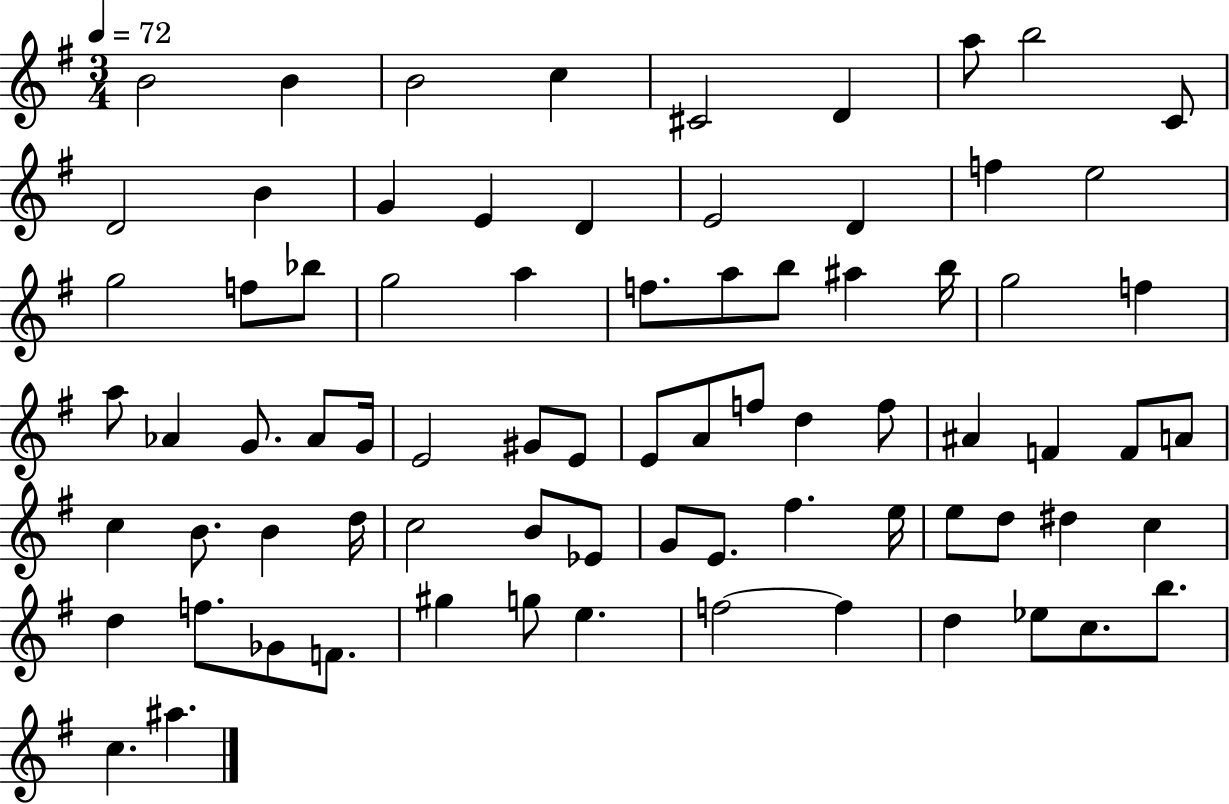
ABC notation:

X:1
T:
M:3/4
L:1/8
Q:1/4=72
K:G
B4 B2 | B4 c2 | ^C4 D2 | a b4 C |
D4 B2 | G2 E2 D2 | E4 D2 | =f2 e4 |
g4 =f _b | g4 a2 | =f3/2 a b ^a2 b/2 | g4 =f2 |
a _A2 G3/2 _A G/2 | E4 ^G E | E A =f d2 =f | ^A2 =F2 =F =A |
c2 B3/2 B2 d/2 | c4 B _E | G E3/2 f3 e/2 | e d ^d2 c2 |
d2 =f3/2 _G =F3/2 | ^g2 =g e3 | =f4- =f2 | d2 _e c3/2 b3/2 |
c3 ^a3 |]